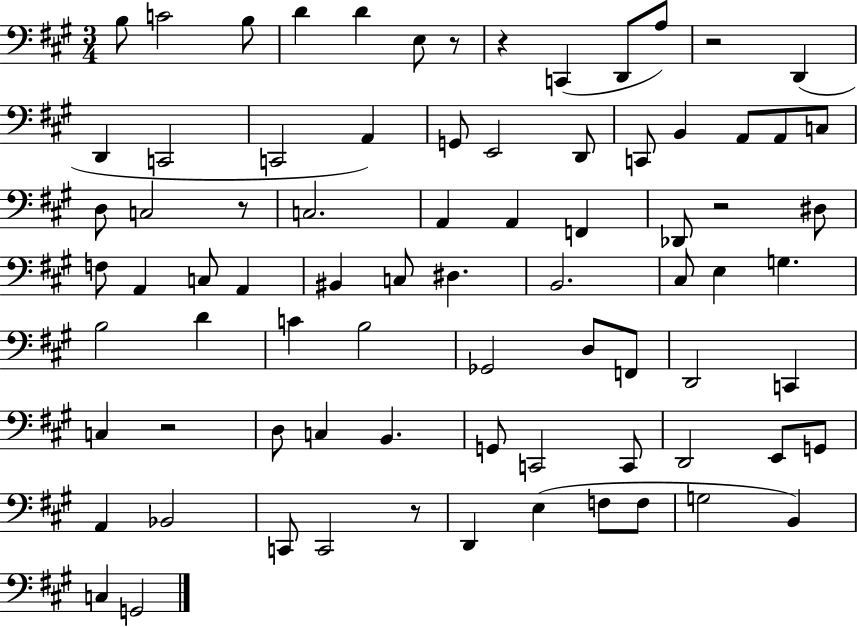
B3/e C4/h B3/e D4/q D4/q E3/e R/e R/q C2/q D2/e A3/e R/h D2/q D2/q C2/h C2/h A2/q G2/e E2/h D2/e C2/e B2/q A2/e A2/e C3/e D3/e C3/h R/e C3/h. A2/q A2/q F2/q Db2/e R/h D#3/e F3/e A2/q C3/e A2/q B#2/q C3/e D#3/q. B2/h. C#3/e E3/q G3/q. B3/h D4/q C4/q B3/h Gb2/h D3/e F2/e D2/h C2/q C3/q R/h D3/e C3/q B2/q. G2/e C2/h C2/e D2/h E2/e G2/e A2/q Bb2/h C2/e C2/h R/e D2/q E3/q F3/e F3/e G3/h B2/q C3/q G2/h